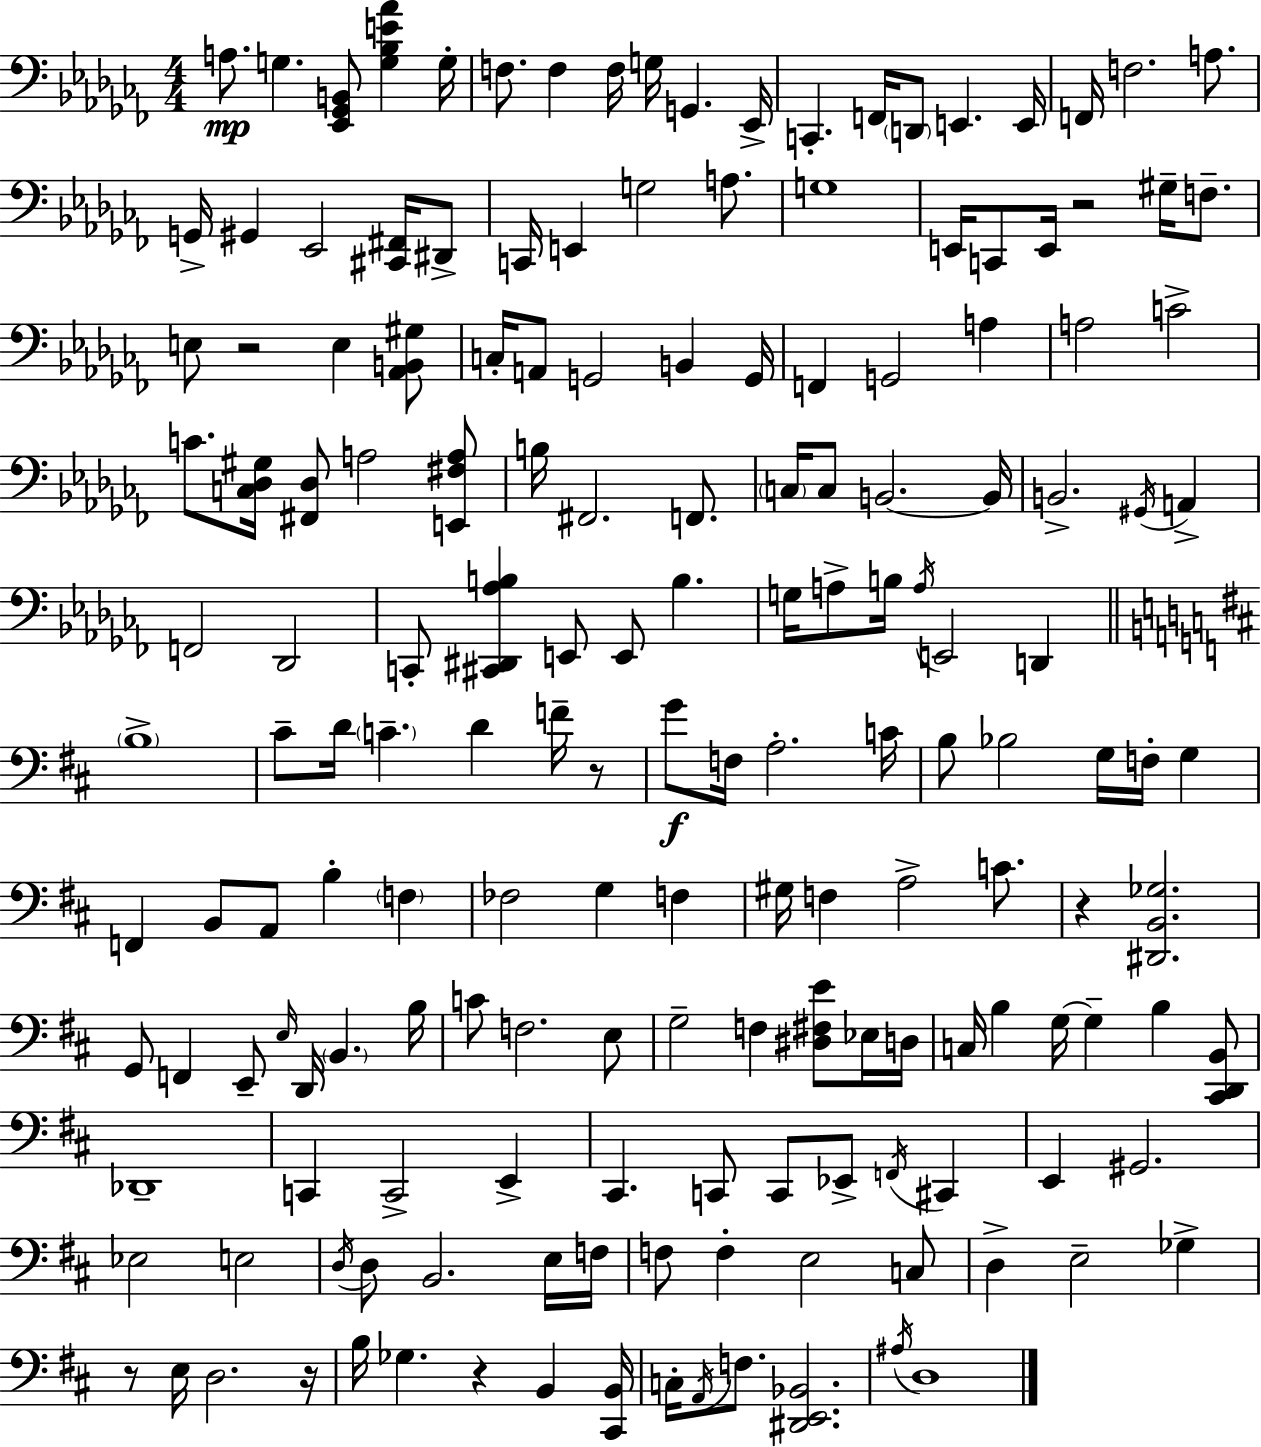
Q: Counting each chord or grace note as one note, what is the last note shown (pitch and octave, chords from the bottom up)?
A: D3